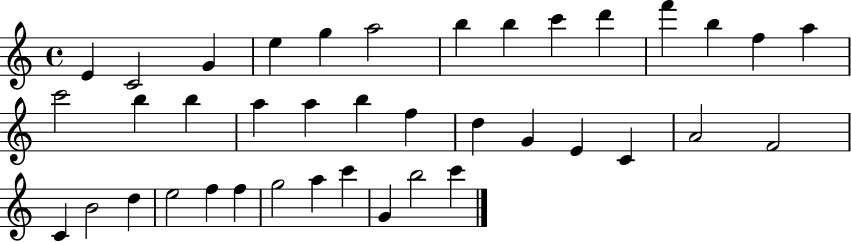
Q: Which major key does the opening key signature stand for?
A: C major